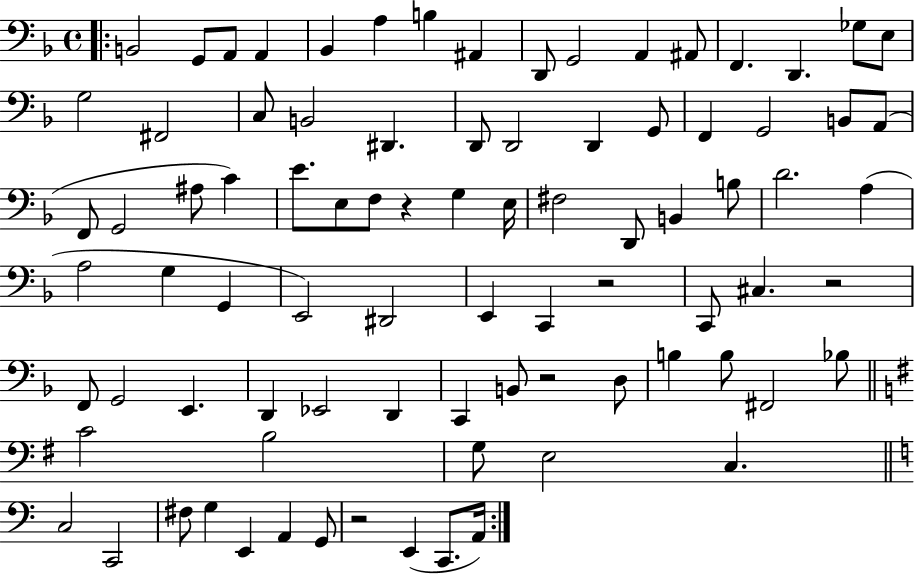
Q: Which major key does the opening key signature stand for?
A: F major